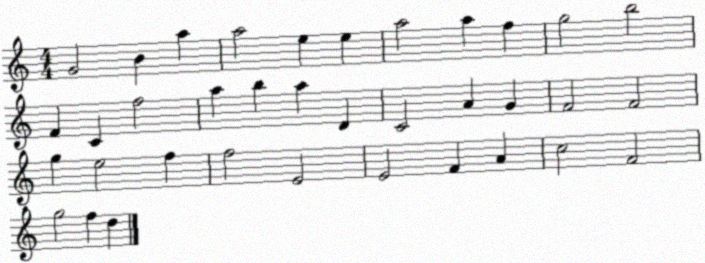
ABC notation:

X:1
T:
M:4/4
L:1/8
K:C
G4 B2 a2 | a4 e2 e2 | a4 a2 f2 | g4 b4 |
F2 C2 f4 | a2 b2 a2 D2 | C4 A2 G2 | F4 F4 |
g2 e4 f2 | f4 E4 | E4 F2 A2 | c4 F4 |
g4 f2 d2 |]